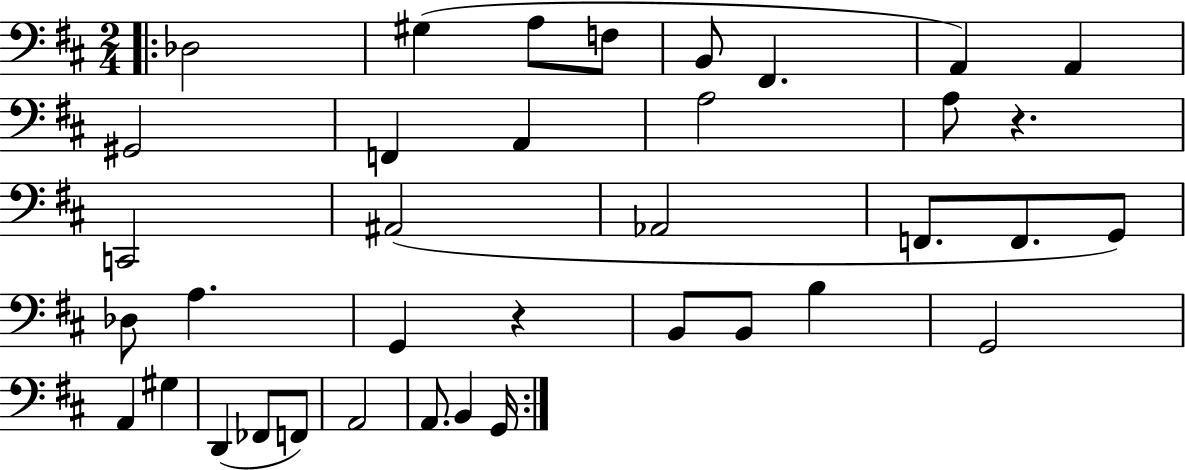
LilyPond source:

{
  \clef bass
  \numericTimeSignature
  \time 2/4
  \key d \major
  \repeat volta 2 { \bar ".|:" des2 | gis4( a8 f8 | b,8 fis,4. | a,4) a,4 | \break gis,2 | f,4 a,4 | a2 | a8 r4. | \break c,2 | ais,2( | aes,2 | f,8. f,8. g,8) | \break des8 a4. | g,4 r4 | b,8 b,8 b4 | g,2 | \break a,4 gis4 | d,4( fes,8 f,8) | a,2 | a,8. b,4 g,16 | \break }
}